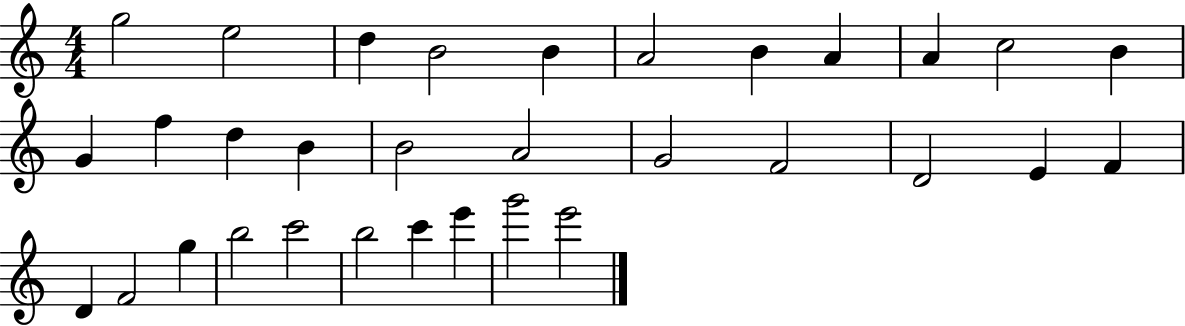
G5/h E5/h D5/q B4/h B4/q A4/h B4/q A4/q A4/q C5/h B4/q G4/q F5/q D5/q B4/q B4/h A4/h G4/h F4/h D4/h E4/q F4/q D4/q F4/h G5/q B5/h C6/h B5/h C6/q E6/q G6/h E6/h